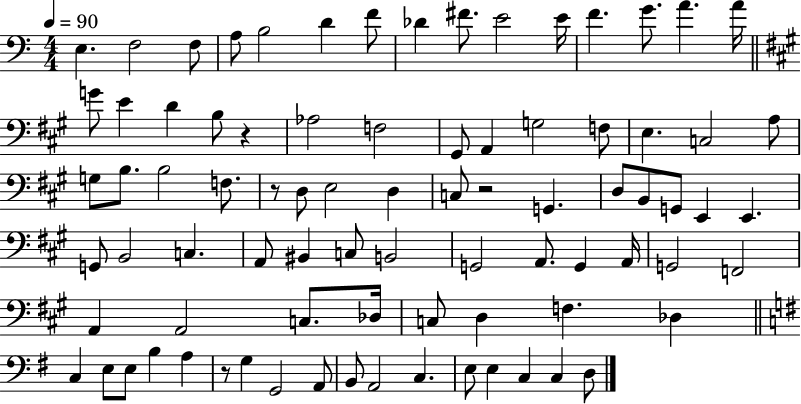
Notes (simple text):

E3/q. F3/h F3/e A3/e B3/h D4/q F4/e Db4/q F#4/e. E4/h E4/s F4/q. G4/e. A4/q. A4/s G4/e E4/q D4/q B3/e R/q Ab3/h F3/h G#2/e A2/q G3/h F3/e E3/q. C3/h A3/e G3/e B3/e. B3/h F3/e. R/e D3/e E3/h D3/q C3/e R/h G2/q. D3/e B2/e G2/e E2/q E2/q. G2/e B2/h C3/q. A2/e B#2/q C3/e B2/h G2/h A2/e. G2/q A2/s G2/h F2/h A2/q A2/h C3/e. Db3/s C3/e D3/q F3/q. Db3/q C3/q E3/e E3/e B3/q A3/q R/e G3/q G2/h A2/e B2/e A2/h C3/q. E3/e E3/q C3/q C3/q D3/e